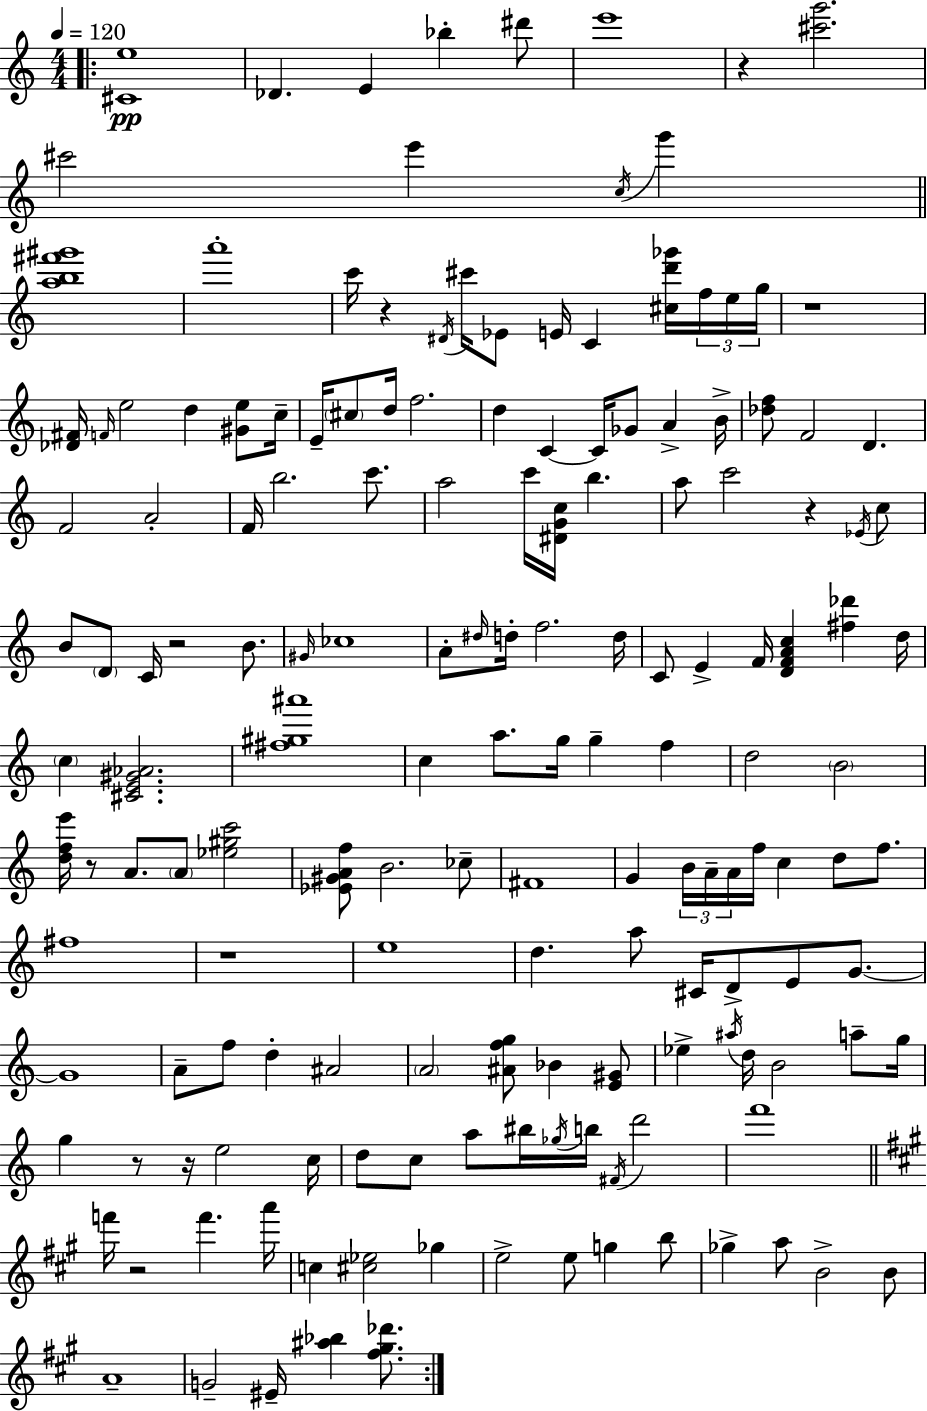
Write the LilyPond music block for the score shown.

{
  \clef treble
  \numericTimeSignature
  \time 4/4
  \key a \minor
  \tempo 4 = 120
  \repeat volta 2 { \bar ".|:" <cis' e''>1\pp | des'4. e'4 bes''4-. dis'''8 | e'''1 | r4 <cis''' g'''>2. | \break cis'''2 e'''4 \acciaccatura { c''16 } g'''4 | \bar "||" \break \key a \minor <a'' b'' fis''' gis'''>1 | a'''1-. | c'''16 r4 \acciaccatura { dis'16 } cis'''16 ees'8 e'16 c'4 <cis'' d''' ges'''>16 \tuplet 3/2 { f''16 e''16 g''16 } | r1 | \break <des' fis'>16 \grace { f'16 } e''2 d''4 <gis' e''>8 c''16-- | e'16-- \parenthesize cis''8 d''16 f''2. | d''4 c'4~ c'16 ges'8 a'4-> b'16-> | <des'' f''>8 f'2 d'4. | \break f'2 a'2-. | f'16 b''2. c'''8. | a''2 c'''16 <dis' g' c''>16 b''4. | a''8 c'''2 r4 \acciaccatura { ees'16 } c''8 | \break b'8 \parenthesize d'8 c'16 r2 b'8. | \grace { gis'16 } ces''1 | a'8-. \grace { dis''16 } d''16-. f''2. d''16 | c'8 e'4-> f'16 <d' f' a' c''>4 <fis'' des'''>4 d''16 | \break \parenthesize c''4 <cis' e' gis' aes'>2. | <fis'' gis'' ais'''>1 | c''4 a''8. g''16 g''4-- f''4 | d''2 \parenthesize b'2 | \break <d'' f'' e'''>16 r8 a'8. \parenthesize a'8 <ees'' gis'' c'''>2 | <ees' gis' a' f''>8 b'2. ces''8-- | fis'1 | g'4 \tuplet 3/2 { b'16 a'16-- a'16 } f''16 c''4 d''8 f''8. | \break fis''1 | r1 | e''1 | d''4. a''8 cis'16 d'8-> e'8 g'8.~ | \break g'1 | a'8-- f''8 d''4-. ais'2 | \parenthesize a'2 <ais' f'' g''>8 bes'4 <e' gis'>8 | ees''4-> \acciaccatura { ais''16 } d''16 b'2 a''8-- g''16 | \break g''4 r8 r16 e''2 c''16 | d''8 c''8 a''8 bis''16 \acciaccatura { ges''16 } b''16 \acciaccatura { fis'16 } d'''2 | f'''1 | \bar "||" \break \key a \major f'''16 r2 f'''4. a'''16 | c''4 <cis'' ees''>2 ges''4 | e''2-> e''8 g''4 b''8 | ges''4-> a''8 b'2-> b'8 | \break a'1-- | g'2-- eis'16-- <ais'' bes''>4 <fis'' gis'' des'''>8. | }
}